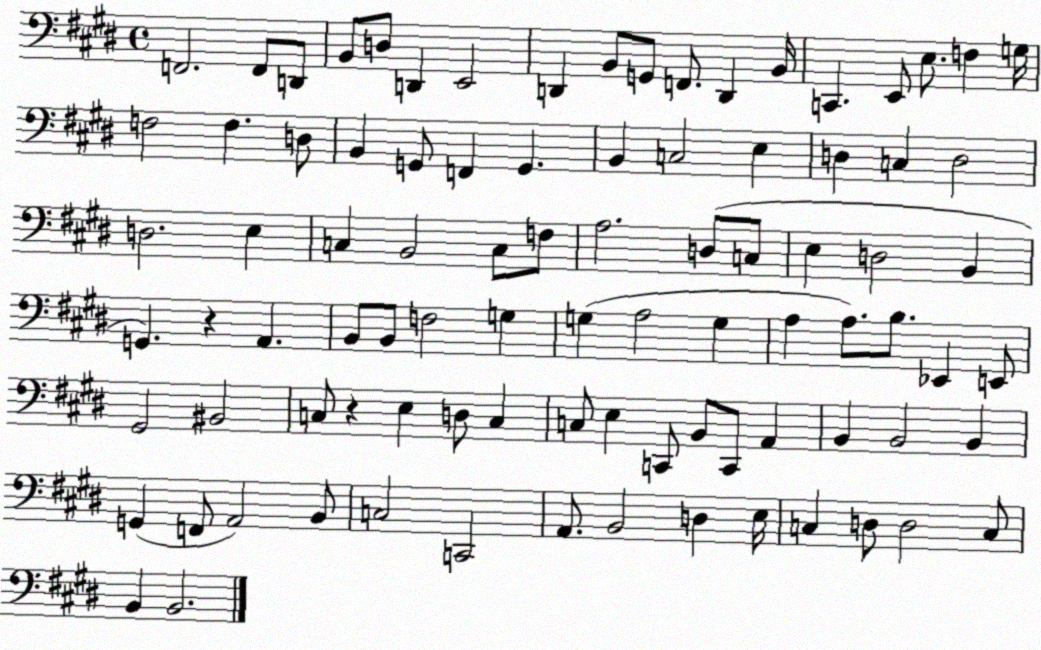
X:1
T:
M:C
L:1/8
K:E clef=bass
=F,,6 =F,, =D,, | B,, =D, =D,,2 E,,4 | =D,,2 B,, =G,, =F,,3/2 =D,,2 B,,/2 | =C,,3 E,, E,3/2 =F,2 =G,/2 |
=F,4 =F,3 =D, | B,,2 =G,, =F,,2 =G,,3 | B,,2 =C,4 E,2 | =D,2 =C,2 =D,4 |
=D,6 E,2 | =C,2 B,,4 =C, =F, | A,6 (=D, =C, | E,2 =D,4 B,,2 |
=G,,3) z2 A,,3 | B,, B,, =F,4 =G,2 | (=G,2 A,4 =G,2 | A,2 A,3/2) B,3/2 _E,,2 =E,, |
G,,4 ^B,,4 | =C, z2 E,2 =D, =C,2 | =C, E,2 =C,, B,, =C,, A,,2 | B,,2 B,,4 B,,2 |
(=G,,2 =F,, A,,4) B,, | =C,4 =C,,4 | A,,3/2 B,,4 =D,2 E,/2 | =C,2 =D, =D,4 =C, |
B,,2 B,,6 |]